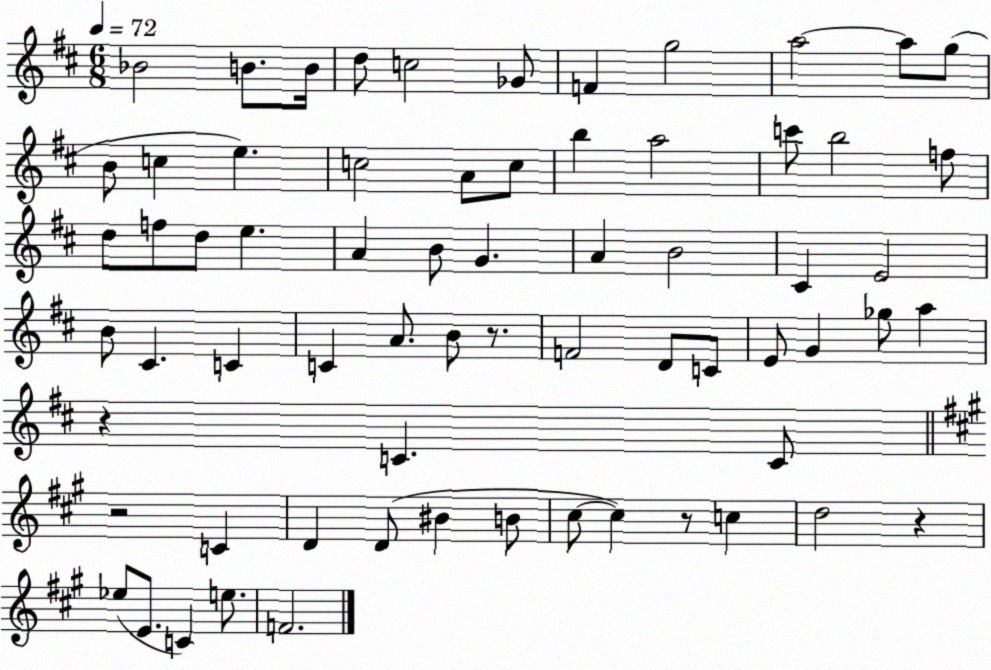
X:1
T:
M:6/8
L:1/8
Q:1/4=72
K:D
_B4 =B3/2 =B/2 | d =c4 _G | =F2 g4 | a4- a (g |
B =c2 e3) | =c4 A =c | b2 a4 | =c' b4 =f |
d =f d e3 | A2 B G3 | A2 B4 | C2 E4 |
B C3 =C2 | =C2 A3/2 B z3/2 | =F4 D =C | E G2 _g a2 |
z2 =C3 =C ||
K:A
z4 =C2 | D2 (D ^B2 =B | c- c2) z =c2 | d4 z2 |
(_e =E3/2 =C2) =e3/2 | =F6 |]